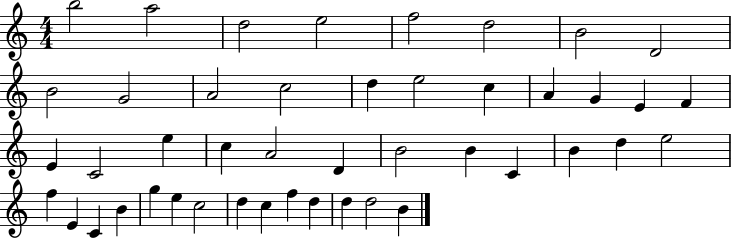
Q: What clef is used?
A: treble